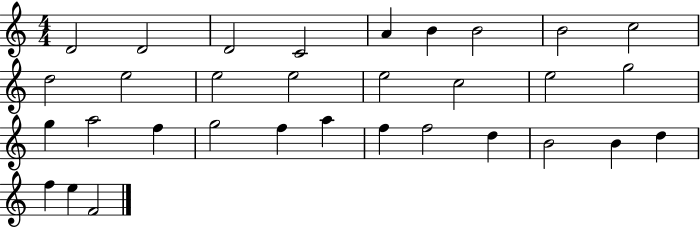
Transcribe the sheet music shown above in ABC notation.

X:1
T:
M:4/4
L:1/8
K:C
D4 D4 | D4 C4 | A2 B2 B4 | B4 c4 |
d4 e4 | e4 e4 | e4 c4 | e4 g4 |
g2 a4 f2 | g4 f2 a2 | f2 f4 d2 | B4 B2 d2 |
f2 e2 F4 |]